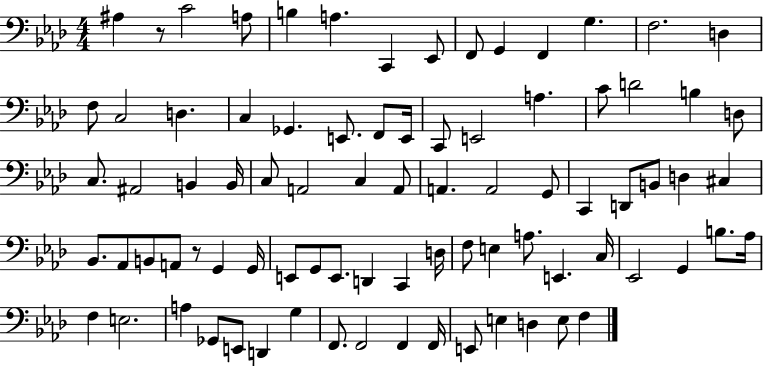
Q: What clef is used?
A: bass